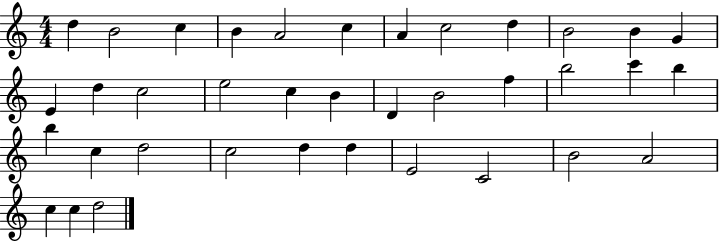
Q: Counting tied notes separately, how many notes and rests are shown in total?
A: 37